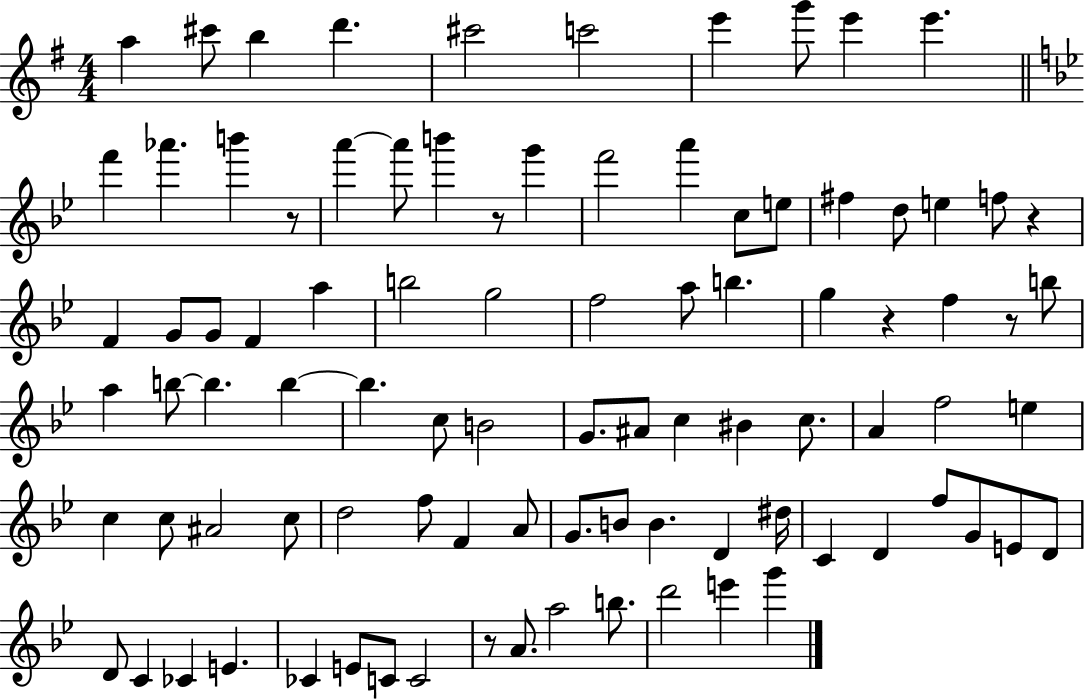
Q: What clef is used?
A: treble